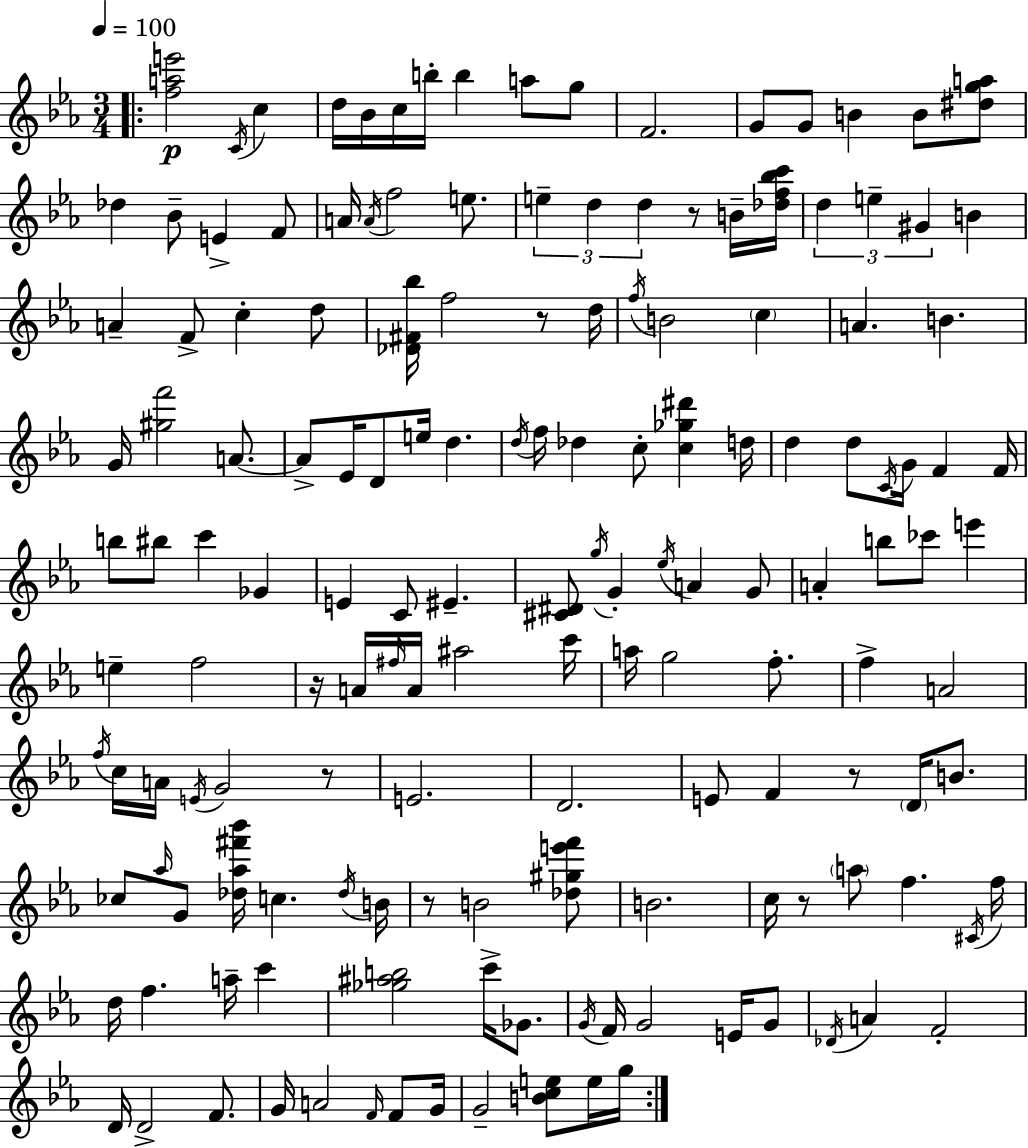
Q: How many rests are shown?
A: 7